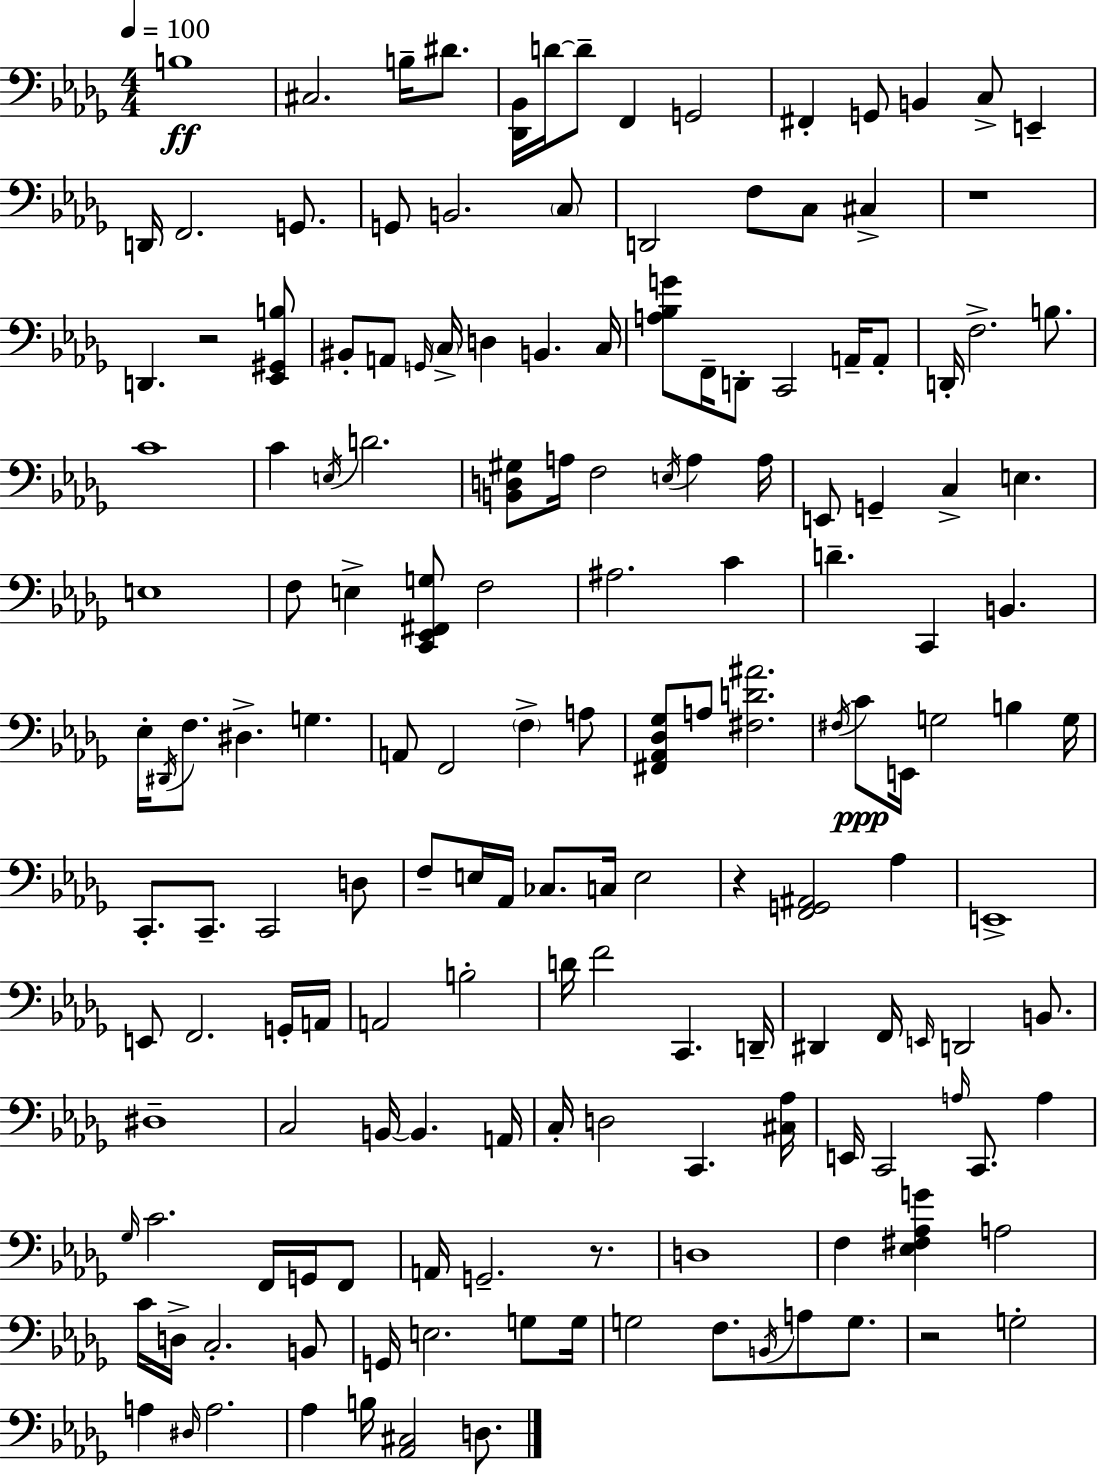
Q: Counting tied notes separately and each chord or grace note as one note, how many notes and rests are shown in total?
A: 163